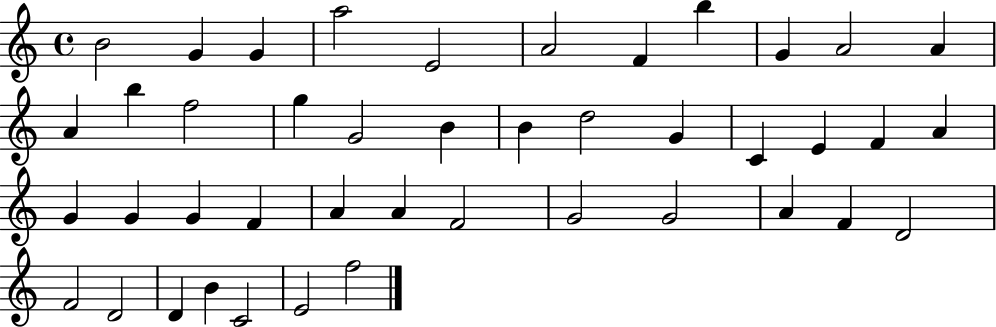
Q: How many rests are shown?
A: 0